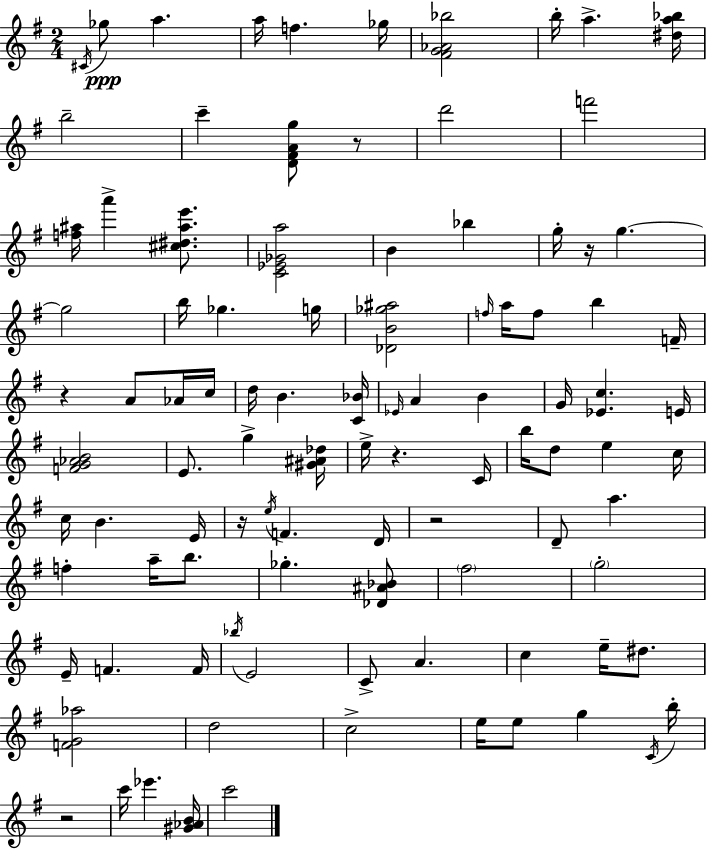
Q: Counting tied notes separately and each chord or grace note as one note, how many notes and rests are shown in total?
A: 99